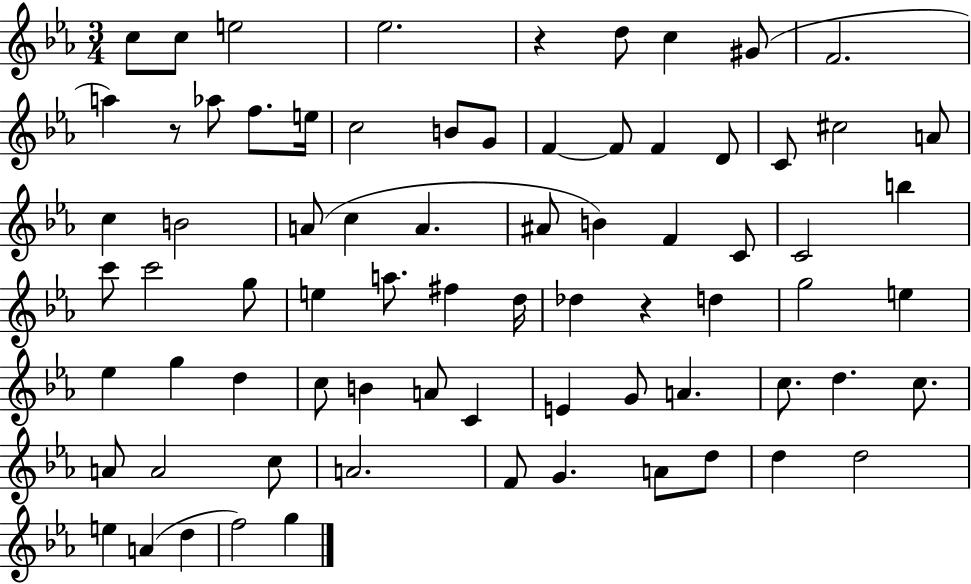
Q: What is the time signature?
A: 3/4